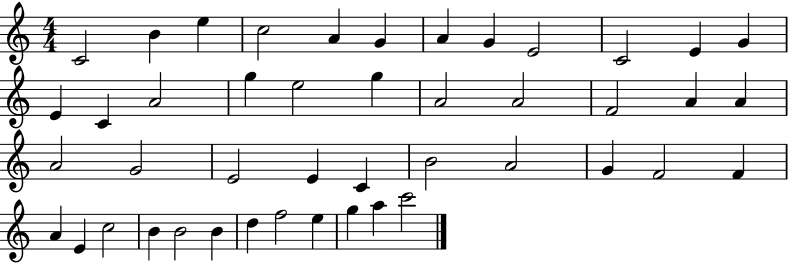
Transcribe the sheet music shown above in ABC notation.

X:1
T:
M:4/4
L:1/8
K:C
C4 B2 e2 | c4 A2 G2 | A2 G2 E4 | C4 E2 G2 |
E2 C2 A4 | g2 e4 g2 | A4 A4 | F4 A2 A2 |
A4 G4 | E4 E2 C2 | B4 A4 | G2 F4 F2 |
A2 E2 c4 | B2 B4 B2 | d2 f4 e2 | g2 a2 c'4 |]